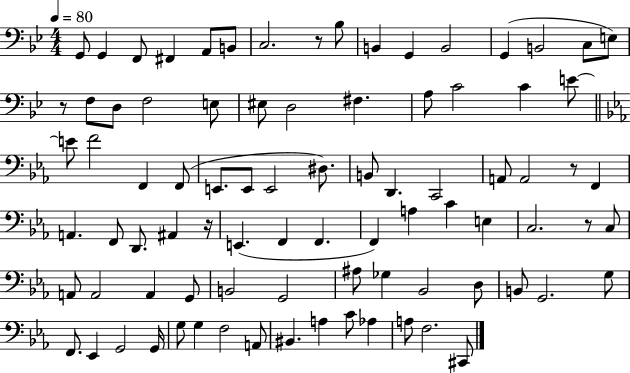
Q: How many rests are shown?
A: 5